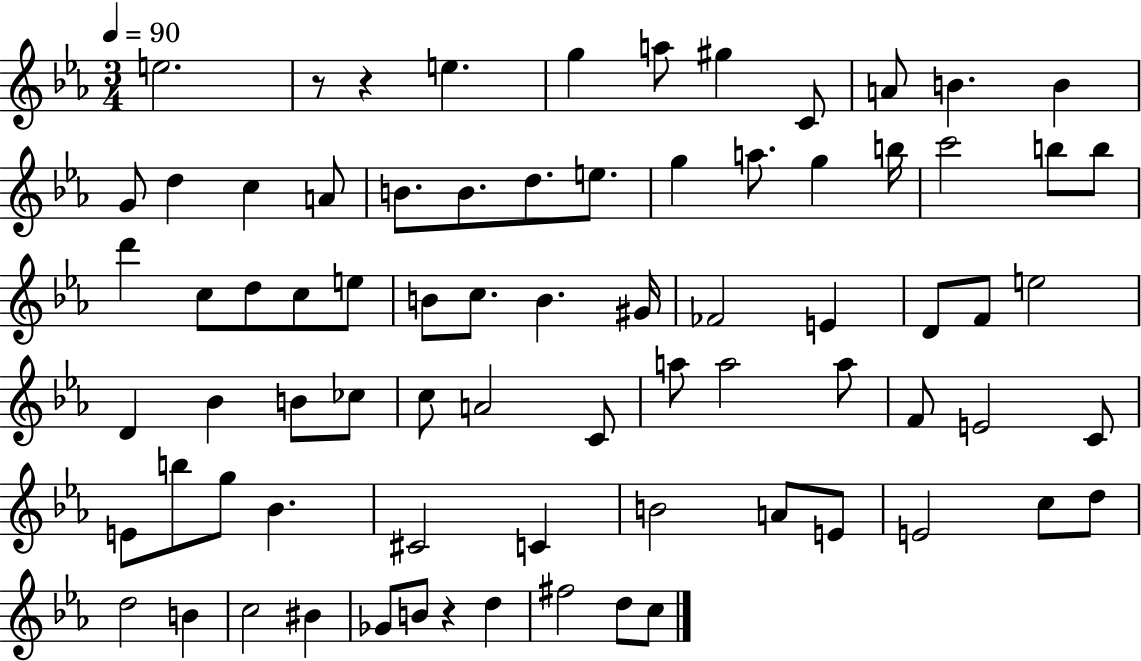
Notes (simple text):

E5/h. R/e R/q E5/q. G5/q A5/e G#5/q C4/e A4/e B4/q. B4/q G4/e D5/q C5/q A4/e B4/e. B4/e. D5/e. E5/e. G5/q A5/e. G5/q B5/s C6/h B5/e B5/e D6/q C5/e D5/e C5/e E5/e B4/e C5/e. B4/q. G#4/s Fb4/h E4/q D4/e F4/e E5/h D4/q Bb4/q B4/e Cb5/e C5/e A4/h C4/e A5/e A5/h A5/e F4/e E4/h C4/e E4/e B5/e G5/e Bb4/q. C#4/h C4/q B4/h A4/e E4/e E4/h C5/e D5/e D5/h B4/q C5/h B#4/q Gb4/e B4/e R/q D5/q F#5/h D5/e C5/e